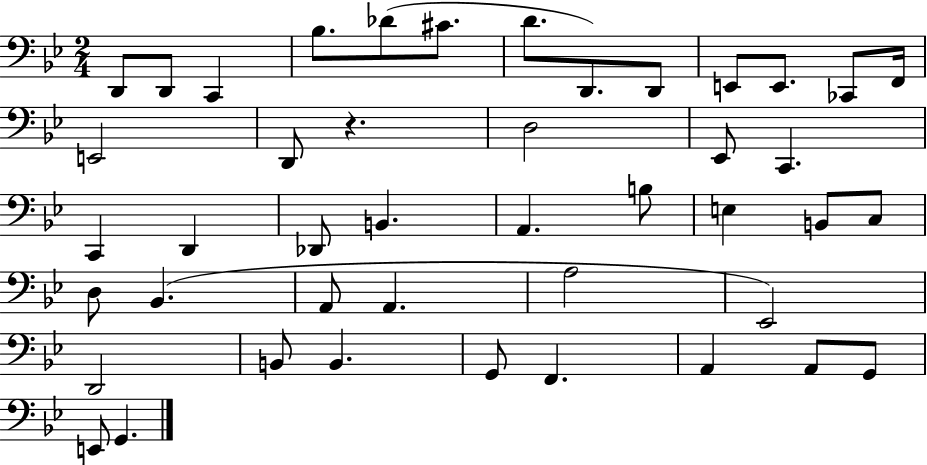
D2/e D2/e C2/q Bb3/e. Db4/e C#4/e. D4/e. D2/e. D2/e E2/e E2/e. Cb2/e F2/s E2/h D2/e R/q. D3/h Eb2/e C2/q. C2/q D2/q Db2/e B2/q. A2/q. B3/e E3/q B2/e C3/e D3/e Bb2/q. A2/e A2/q. A3/h Eb2/h D2/h B2/e B2/q. G2/e F2/q. A2/q A2/e G2/e E2/e G2/q.